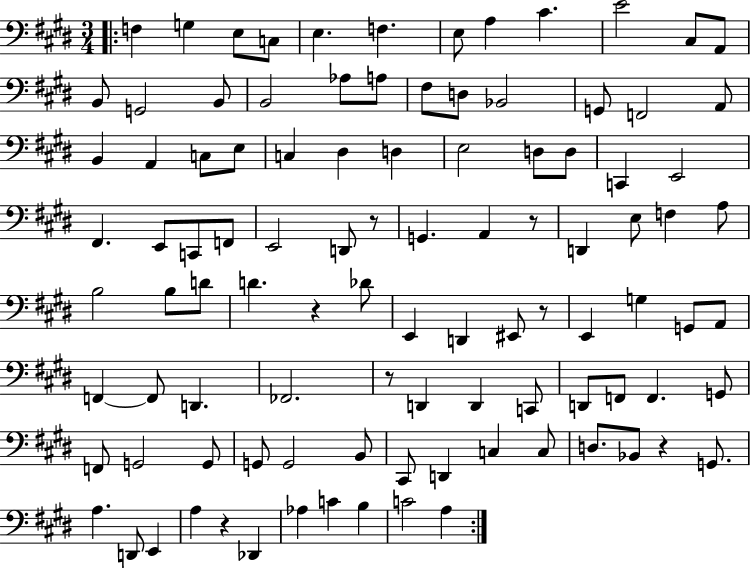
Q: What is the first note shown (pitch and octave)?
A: F3